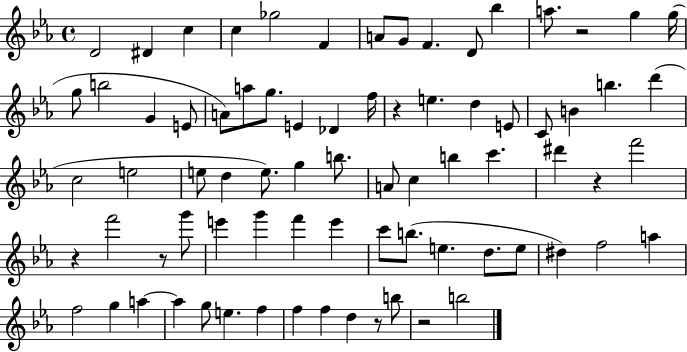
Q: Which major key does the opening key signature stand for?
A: Eb major